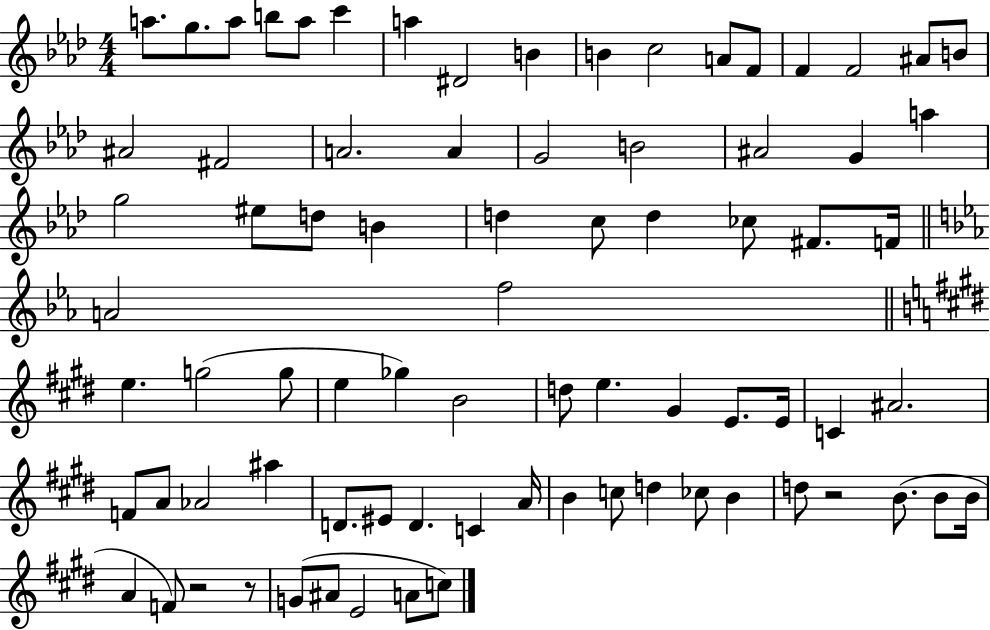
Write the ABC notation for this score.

X:1
T:
M:4/4
L:1/8
K:Ab
=a3/2 g3/2 =a =b =a c'2 | =a2 ^D4 =B2 | =B2 c4 =A F | F2 F4 ^A =B |
^A4 ^F4 | =A6 =A2 | G4 =B4 | ^A4 G2 =a2 |
g4 ^e =d =B2 | =d2 c =d2 _c ^F3/2 =F/2 ||
K:Cm
=A4 f4 ||
K:E
e3 (=g4 =g | e2 _g2) B4 | =d e3 G2 E3/2 E/2 | =C2 ^A6 |
=F A _A4 ^a2 | =D3/2 ^E =D3 =C2 A/2 | B2 =c =d2 _c B2 | =d z4 (B3/2 B B/2 |
A2 =F) z4 z | (=G ^A E4 =A =c) |]